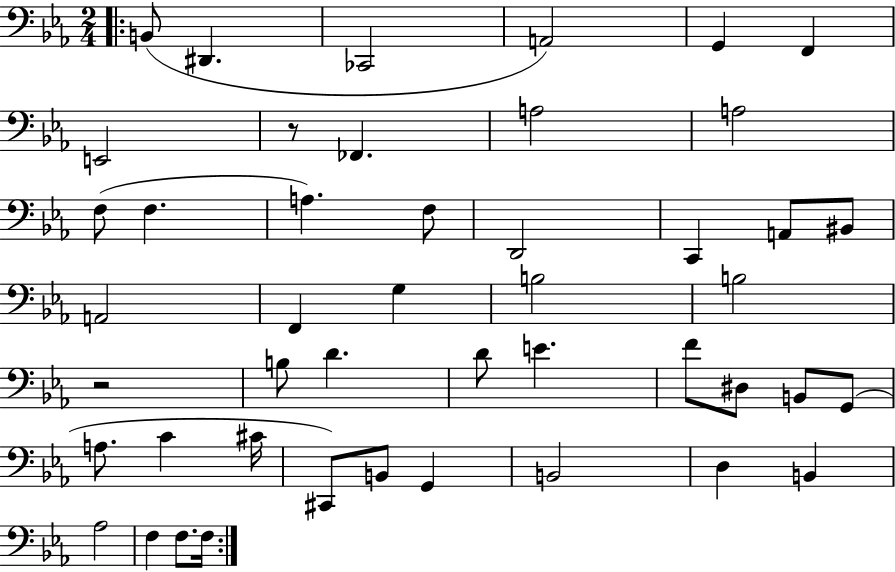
B2/e D#2/q. Cb2/h A2/h G2/q F2/q E2/h R/e Fb2/q. A3/h A3/h F3/e F3/q. A3/q. F3/e D2/h C2/q A2/e B#2/e A2/h F2/q G3/q B3/h B3/h R/h B3/e D4/q. D4/e E4/q. F4/e D#3/e B2/e G2/e A3/e. C4/q C#4/s C#2/e B2/e G2/q B2/h D3/q B2/q Ab3/h F3/q F3/e. F3/s